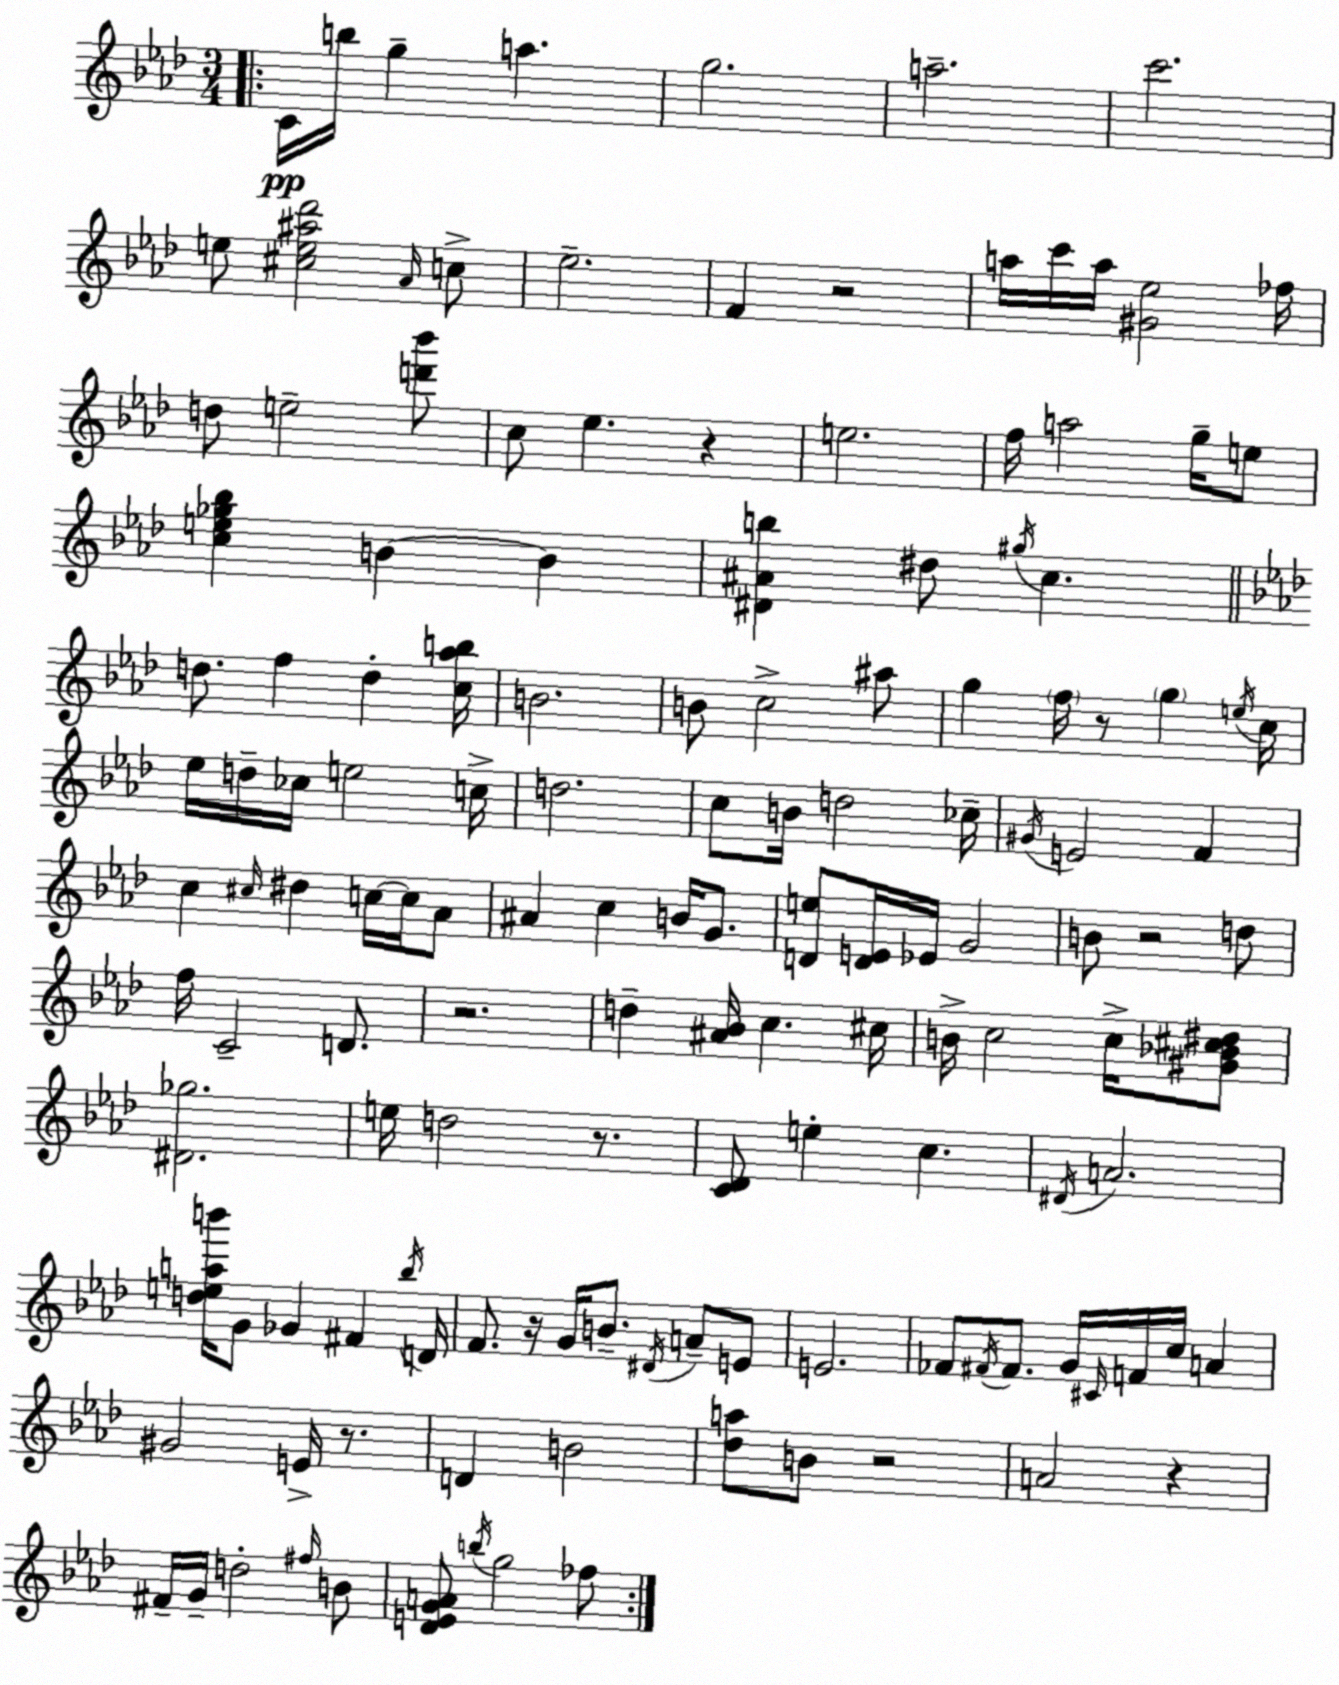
X:1
T:
M:3/4
L:1/8
K:Ab
|: !pp!C/2 =b/2 !tenuto!g2 =a3 | g6 | !tenuto!=a6 | c'6 |
=e [^c=e^ad']4 {_A/2} !accent!=c | !tenuto!e6 | F2 z4 | =a/2 c'/2 =a/2 [^Ge]4 _f/2 |
=d !tenuto!=e4 [=d'b'] | c e3 z2 | =e6 | f/2 =a4 !tenuto!g/2 =e |
[c=e_gb]2 =B2- =B2 | [^D^A=b]2 ^d {/^g/2} c3 ||
K:Ab
=d3/2 f2 .=d2 [ca=b]/2 | =B6 | =B !accent!c4 ^a | g2 f/2 z g2 {/=e/2} c/2 |
e/2 !tenuto!=d/2 _c/2 =e4 !accent!=c/2 | =d6 | c =B/2 =d4 !tenuto!_c/2 | {/^G/2} =E4 F2 |
c2 {^c/2} ^d2 =c/2- =c/2 A | ^A2 c2 =B/2 G3/2 | [=D=e] [=D=E]/2 _E/2 G4 | =B z4 =d |
f/2 !tenuto!C4 =D3/2 | z6 | !tenuto!=d2 [^AB]/2 c3 ^c/2 | !accent!=B/2 c4 !accent!c/2 [^G_B^c^d] |
[^D_g]6 | =e/2 =d4 z3/2 | [CD] .=e2 c3 | {/^D/2} =A6 |
[=d=e=a=b']/2 G _G2 ^F2 {/_b/2} =D/2 | F3/2 z/2 G/2 !tenuto!=B3/2 {/^D/2} !tenuto!=A =E | =E6 | _F {/^F/2} ^F3/2 G/2 {^C/2} =F/2 =c/2 =A2 |
^G4 !accent!=E/2 z3/2 | =D2 =B4 | [d=a] =B z4 | =A4 z2 |
!tenuto!^F/2 !tenuto!G/2 .=d4 {^f/2} =B | [D=EG=A] {/=b/2} g4 _f :|